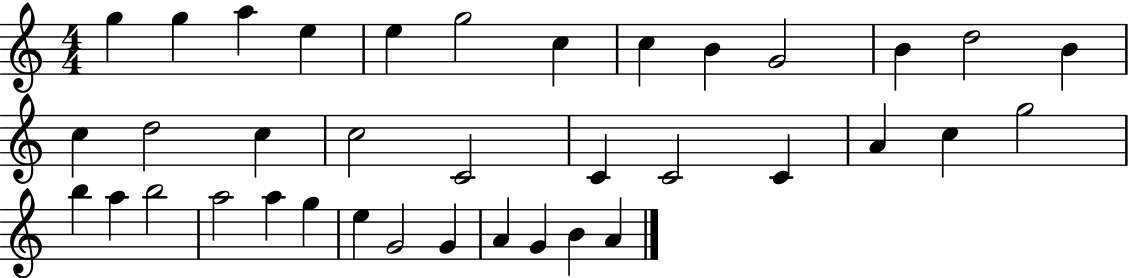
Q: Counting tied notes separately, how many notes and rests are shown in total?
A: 37